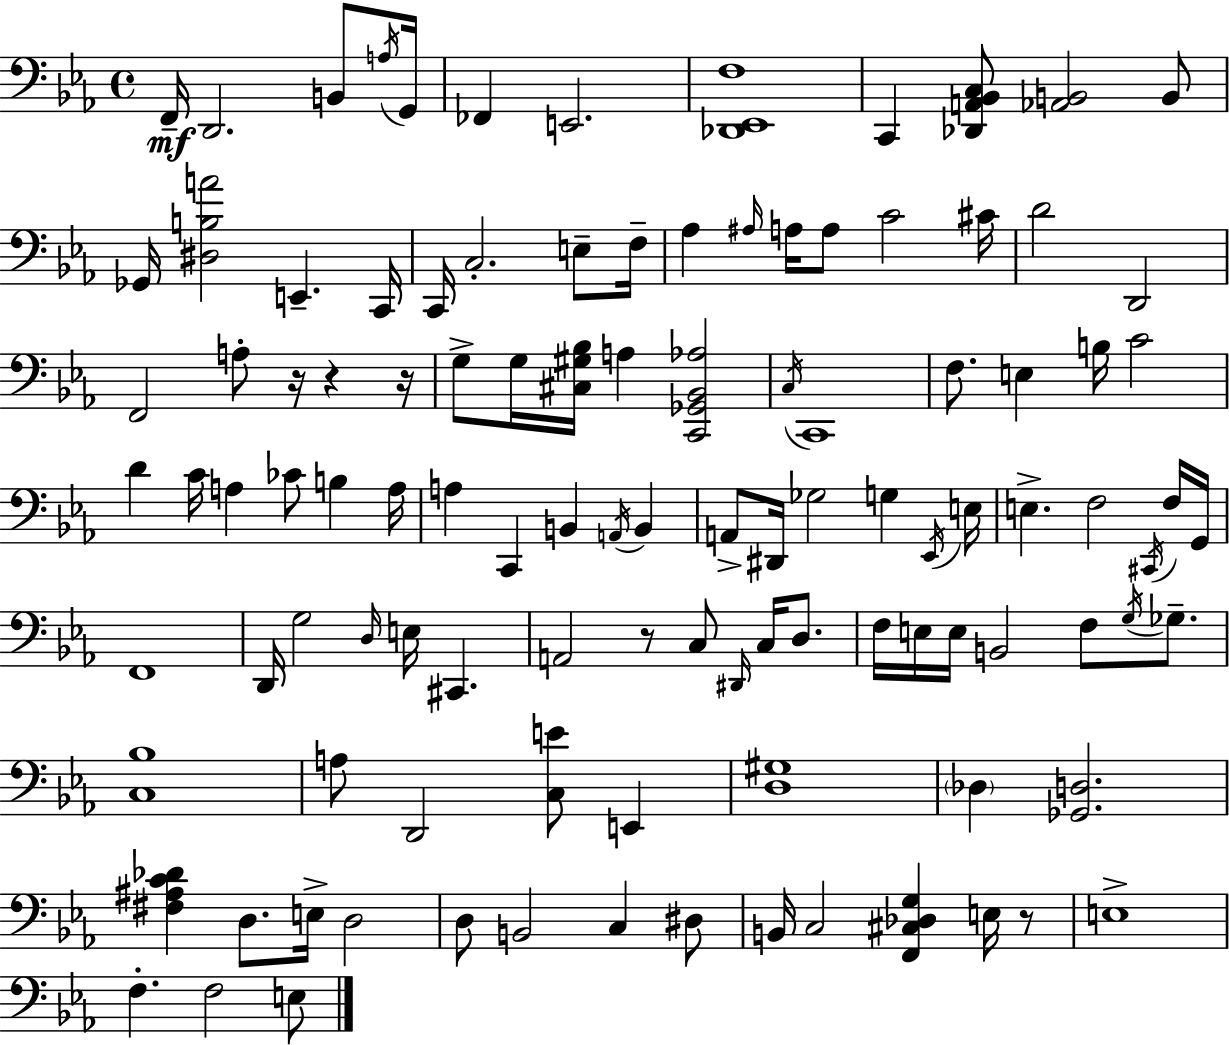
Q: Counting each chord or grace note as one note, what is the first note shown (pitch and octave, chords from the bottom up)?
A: F2